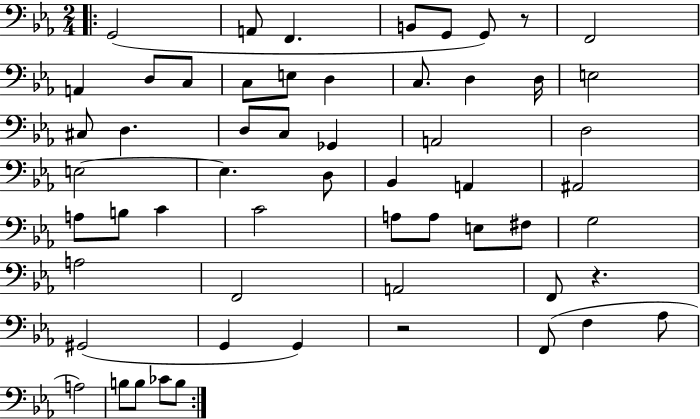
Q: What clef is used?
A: bass